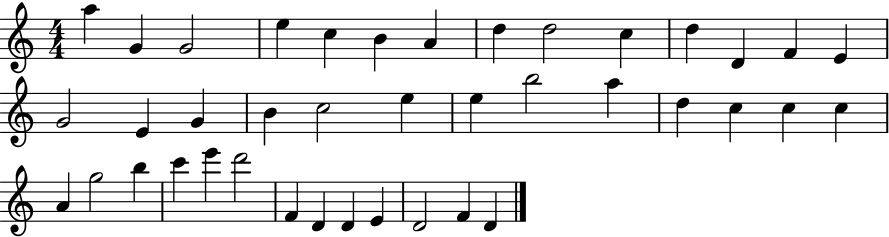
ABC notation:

X:1
T:
M:4/4
L:1/8
K:C
a2 G2 G4 | e2 c2 B2 A2 | d2 d4 c2 | d2 D2 F2 E2 |
G4 E2 G2 | B2 c4 e2 | e2 b4 a2 | d2 c2 c2 c2 |
A2 g4 b2 | c'2 e'2 d'4 | F2 D2 D2 E2 | D4 F2 D2 |]